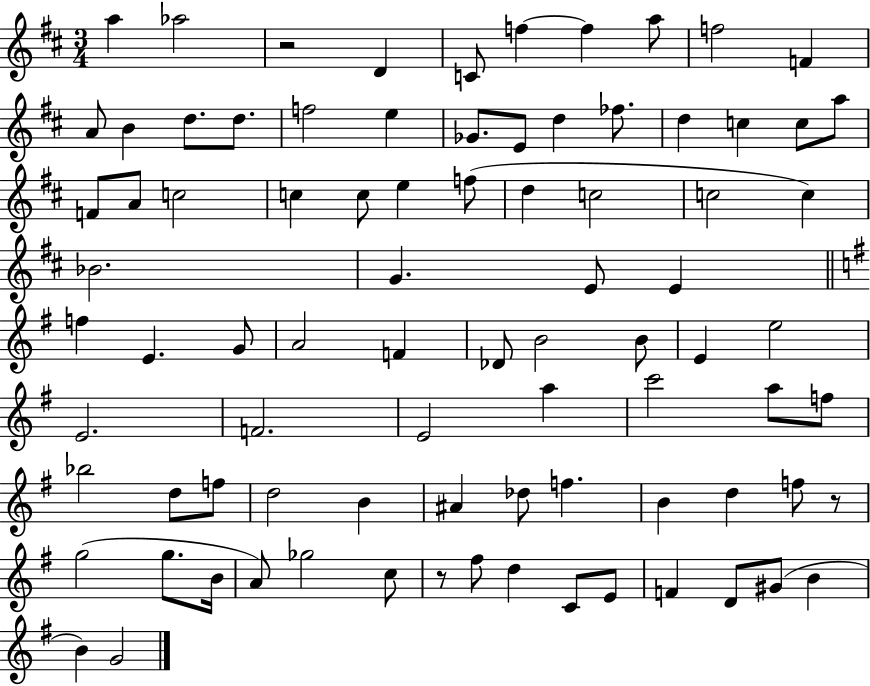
{
  \clef treble
  \numericTimeSignature
  \time 3/4
  \key d \major
  a''4 aes''2 | r2 d'4 | c'8 f''4~ f''4 a''8 | f''2 f'4 | \break a'8 b'4 d''8. d''8. | f''2 e''4 | ges'8. e'8 d''4 fes''8. | d''4 c''4 c''8 a''8 | \break f'8 a'8 c''2 | c''4 c''8 e''4 f''8( | d''4 c''2 | c''2 c''4) | \break bes'2. | g'4. e'8 e'4 | \bar "||" \break \key g \major f''4 e'4. g'8 | a'2 f'4 | des'8 b'2 b'8 | e'4 e''2 | \break e'2. | f'2. | e'2 a''4 | c'''2 a''8 f''8 | \break bes''2 d''8 f''8 | d''2 b'4 | ais'4 des''8 f''4. | b'4 d''4 f''8 r8 | \break g''2( g''8. b'16 | a'8) ges''2 c''8 | r8 fis''8 d''4 c'8 e'8 | f'4 d'8 gis'8( b'4 | \break b'4) g'2 | \bar "|."
}